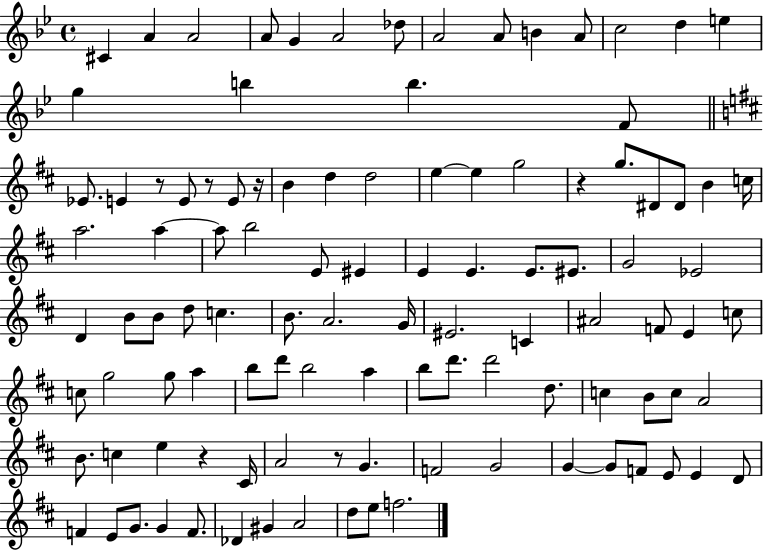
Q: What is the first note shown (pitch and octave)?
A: C#4